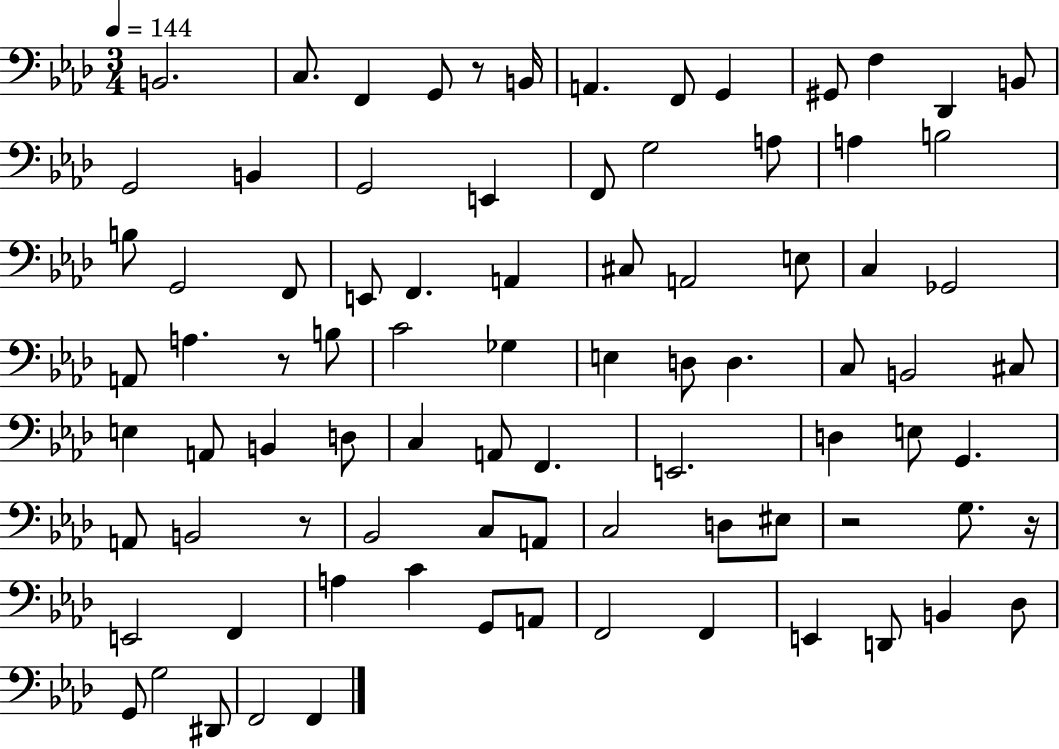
B2/h. C3/e. F2/q G2/e R/e B2/s A2/q. F2/e G2/q G#2/e F3/q Db2/q B2/e G2/h B2/q G2/h E2/q F2/e G3/h A3/e A3/q B3/h B3/e G2/h F2/e E2/e F2/q. A2/q C#3/e A2/h E3/e C3/q Gb2/h A2/e A3/q. R/e B3/e C4/h Gb3/q E3/q D3/e D3/q. C3/e B2/h C#3/e E3/q A2/e B2/q D3/e C3/q A2/e F2/q. E2/h. D3/q E3/e G2/q. A2/e B2/h R/e Bb2/h C3/e A2/e C3/h D3/e E#3/e R/h G3/e. R/s E2/h F2/q A3/q C4/q G2/e A2/e F2/h F2/q E2/q D2/e B2/q Db3/e G2/e G3/h D#2/e F2/h F2/q